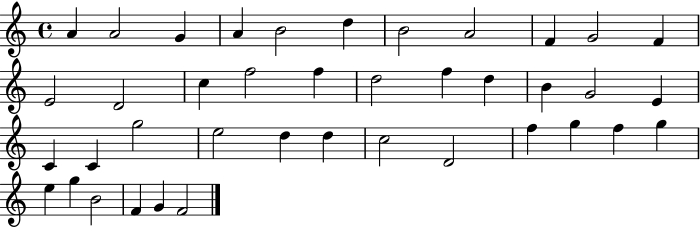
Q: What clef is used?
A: treble